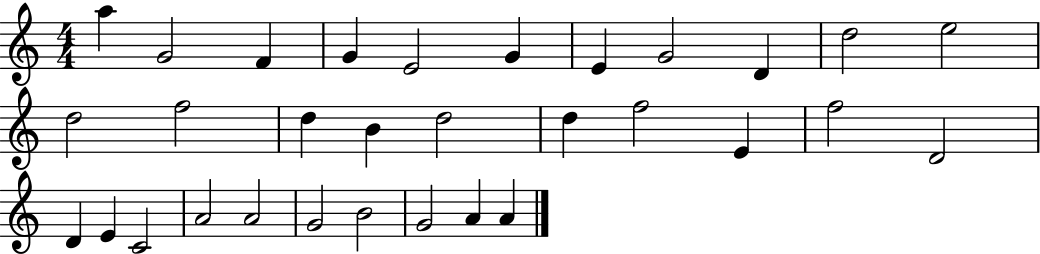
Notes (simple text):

A5/q G4/h F4/q G4/q E4/h G4/q E4/q G4/h D4/q D5/h E5/h D5/h F5/h D5/q B4/q D5/h D5/q F5/h E4/q F5/h D4/h D4/q E4/q C4/h A4/h A4/h G4/h B4/h G4/h A4/q A4/q